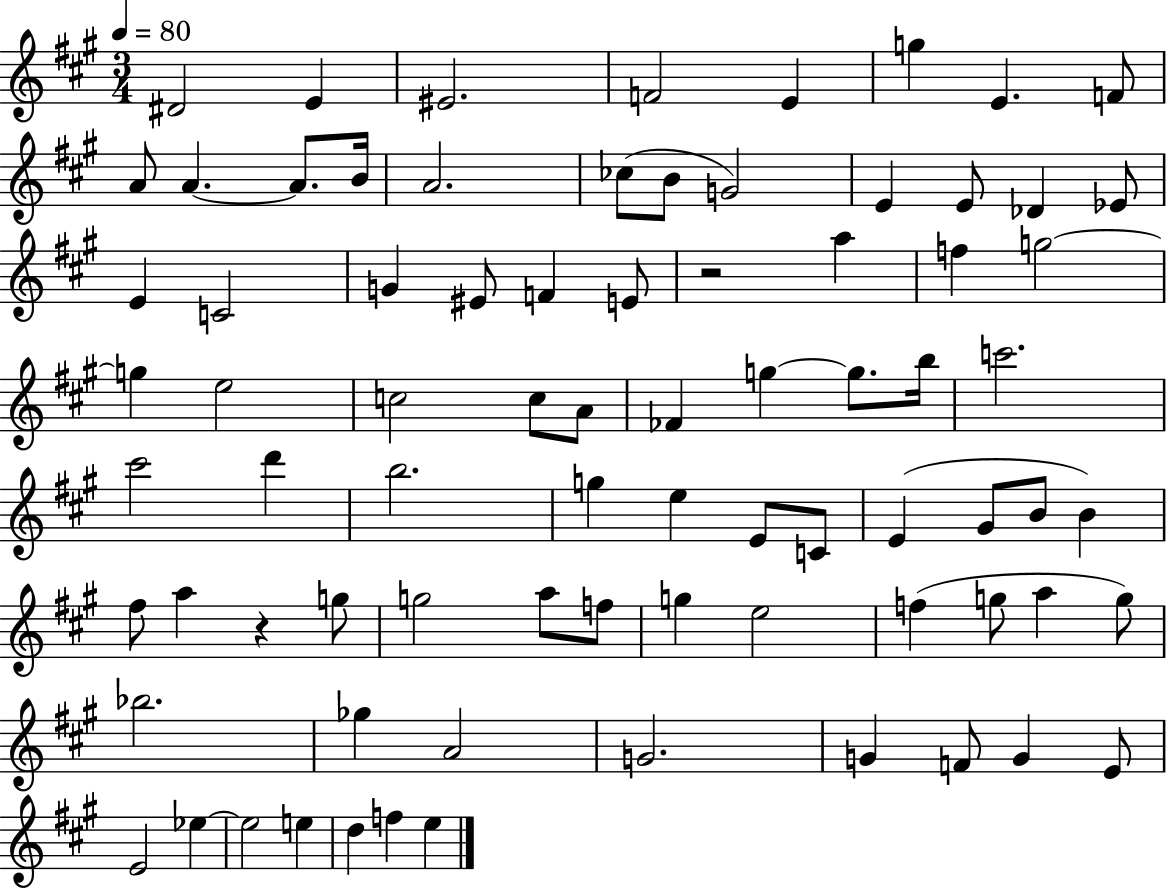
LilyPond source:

{
  \clef treble
  \numericTimeSignature
  \time 3/4
  \key a \major
  \tempo 4 = 80
  dis'2 e'4 | eis'2. | f'2 e'4 | g''4 e'4. f'8 | \break a'8 a'4.~ a'8. b'16 | a'2. | ces''8( b'8 g'2) | e'4 e'8 des'4 ees'8 | \break e'4 c'2 | g'4 eis'8 f'4 e'8 | r2 a''4 | f''4 g''2~ | \break g''4 e''2 | c''2 c''8 a'8 | fes'4 g''4~ g''8. b''16 | c'''2. | \break cis'''2 d'''4 | b''2. | g''4 e''4 e'8 c'8 | e'4( gis'8 b'8 b'4) | \break fis''8 a''4 r4 g''8 | g''2 a''8 f''8 | g''4 e''2 | f''4( g''8 a''4 g''8) | \break bes''2. | ges''4 a'2 | g'2. | g'4 f'8 g'4 e'8 | \break e'2 ees''4~ | ees''2 e''4 | d''4 f''4 e''4 | \bar "|."
}